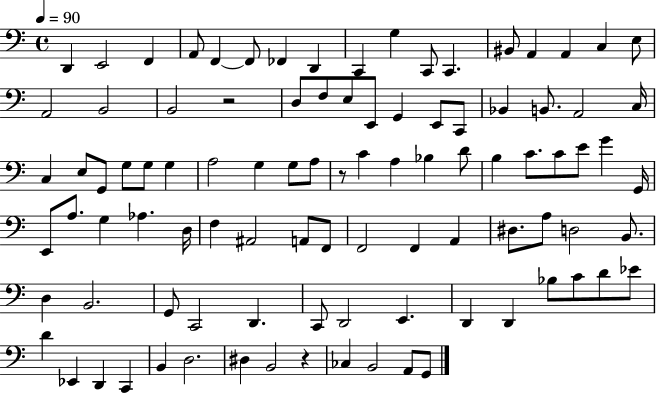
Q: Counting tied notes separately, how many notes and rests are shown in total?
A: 96